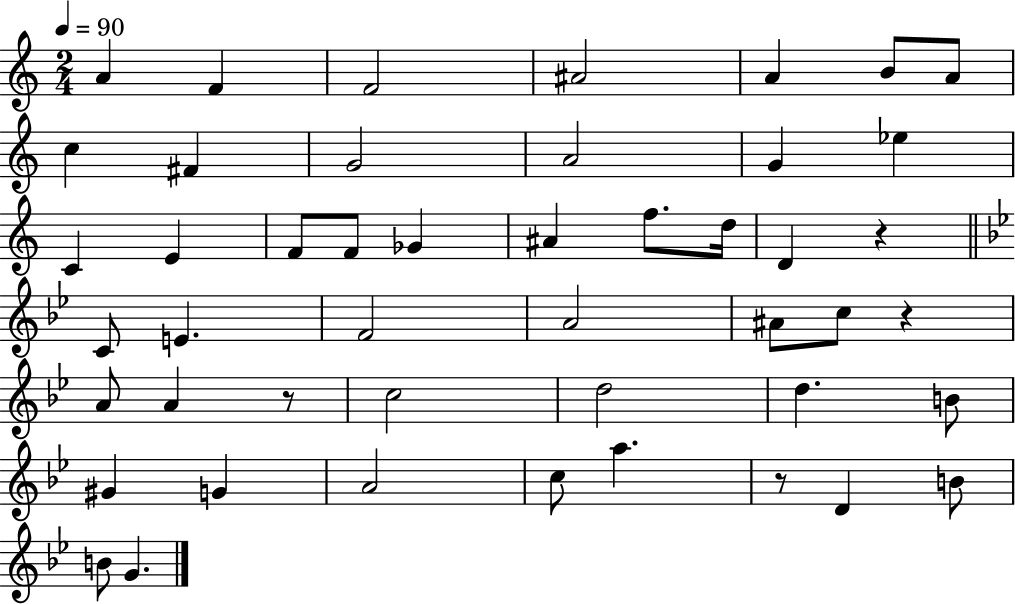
A4/q F4/q F4/h A#4/h A4/q B4/e A4/e C5/q F#4/q G4/h A4/h G4/q Eb5/q C4/q E4/q F4/e F4/e Gb4/q A#4/q F5/e. D5/s D4/q R/q C4/e E4/q. F4/h A4/h A#4/e C5/e R/q A4/e A4/q R/e C5/h D5/h D5/q. B4/e G#4/q G4/q A4/h C5/e A5/q. R/e D4/q B4/e B4/e G4/q.